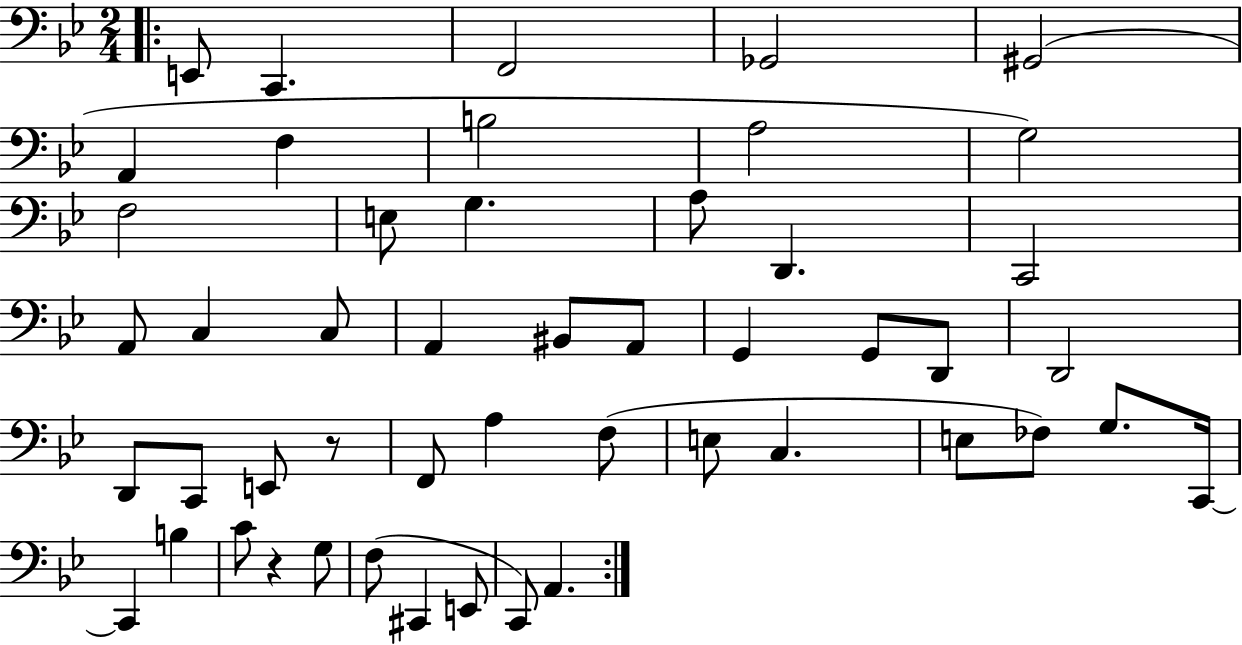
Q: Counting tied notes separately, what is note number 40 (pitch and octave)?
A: B3